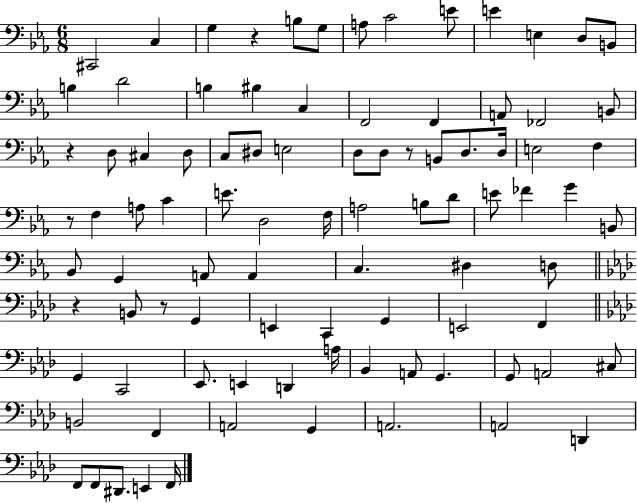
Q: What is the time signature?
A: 6/8